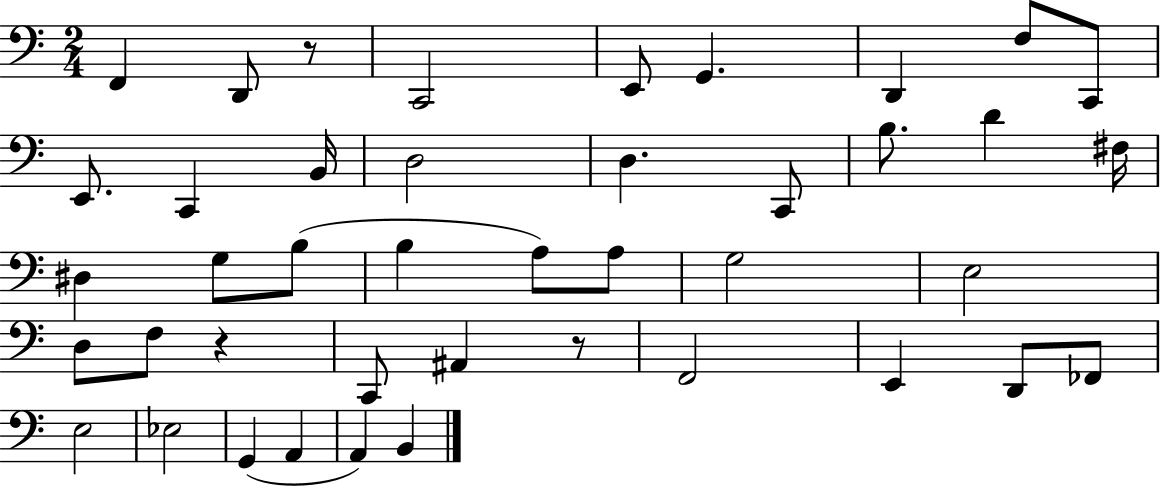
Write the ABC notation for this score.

X:1
T:
M:2/4
L:1/8
K:C clef=bass
F,,2 D,, z | C,,4 | E,, G,,3 | D,,2 F, C,, |
E,,3/2 C,,2 B,,/2 | D,4 | D,3 C,, | B,3/2 D2 ^F,/2 |
^D,2 G, (B, | B,2 A,) A, | G,4 | E,4 |
D, F, z2 | C,, ^A,,2 z | F,,4 | E,,2 D,, _F,, |
E,4 | _E,4 | (G,,2 A,,2 | A,,2) B,,2 |]